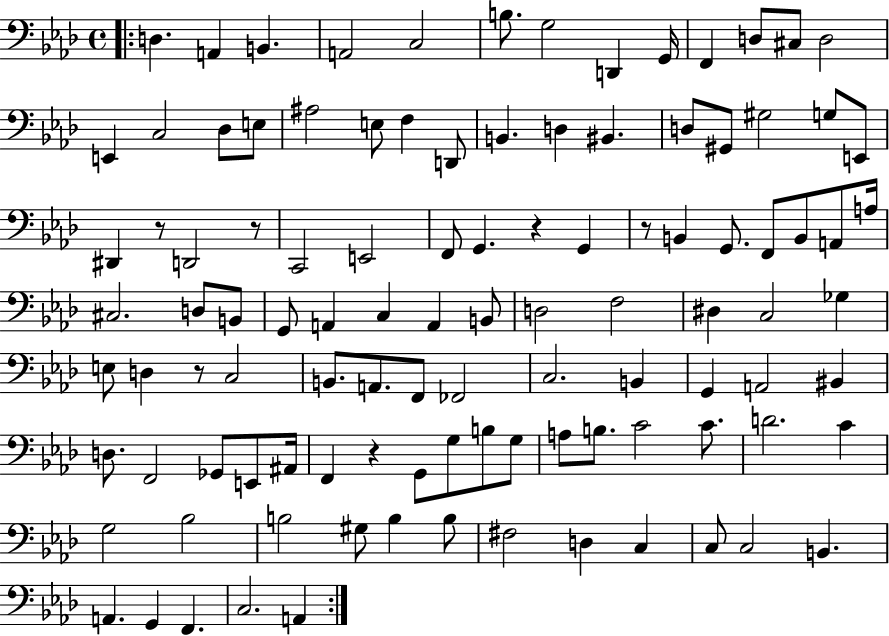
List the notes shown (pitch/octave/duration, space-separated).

D3/q. A2/q B2/q. A2/h C3/h B3/e. G3/h D2/q G2/s F2/q D3/e C#3/e D3/h E2/q C3/h Db3/e E3/e A#3/h E3/e F3/q D2/e B2/q. D3/q B#2/q. D3/e G#2/e G#3/h G3/e E2/e D#2/q R/e D2/h R/e C2/h E2/h F2/e G2/q. R/q G2/q R/e B2/q G2/e. F2/e B2/e A2/e A3/s C#3/h. D3/e B2/e G2/e A2/q C3/q A2/q B2/e D3/h F3/h D#3/q C3/h Gb3/q E3/e D3/q R/e C3/h B2/e. A2/e. F2/e Fb2/h C3/h. B2/q G2/q A2/h B#2/q D3/e. F2/h Gb2/e E2/e A#2/s F2/q R/q G2/e G3/e B3/e G3/e A3/e B3/e. C4/h C4/e. D4/h. C4/q G3/h Bb3/h B3/h G#3/e B3/q B3/e F#3/h D3/q C3/q C3/e C3/h B2/q. A2/q. G2/q F2/q. C3/h. A2/q